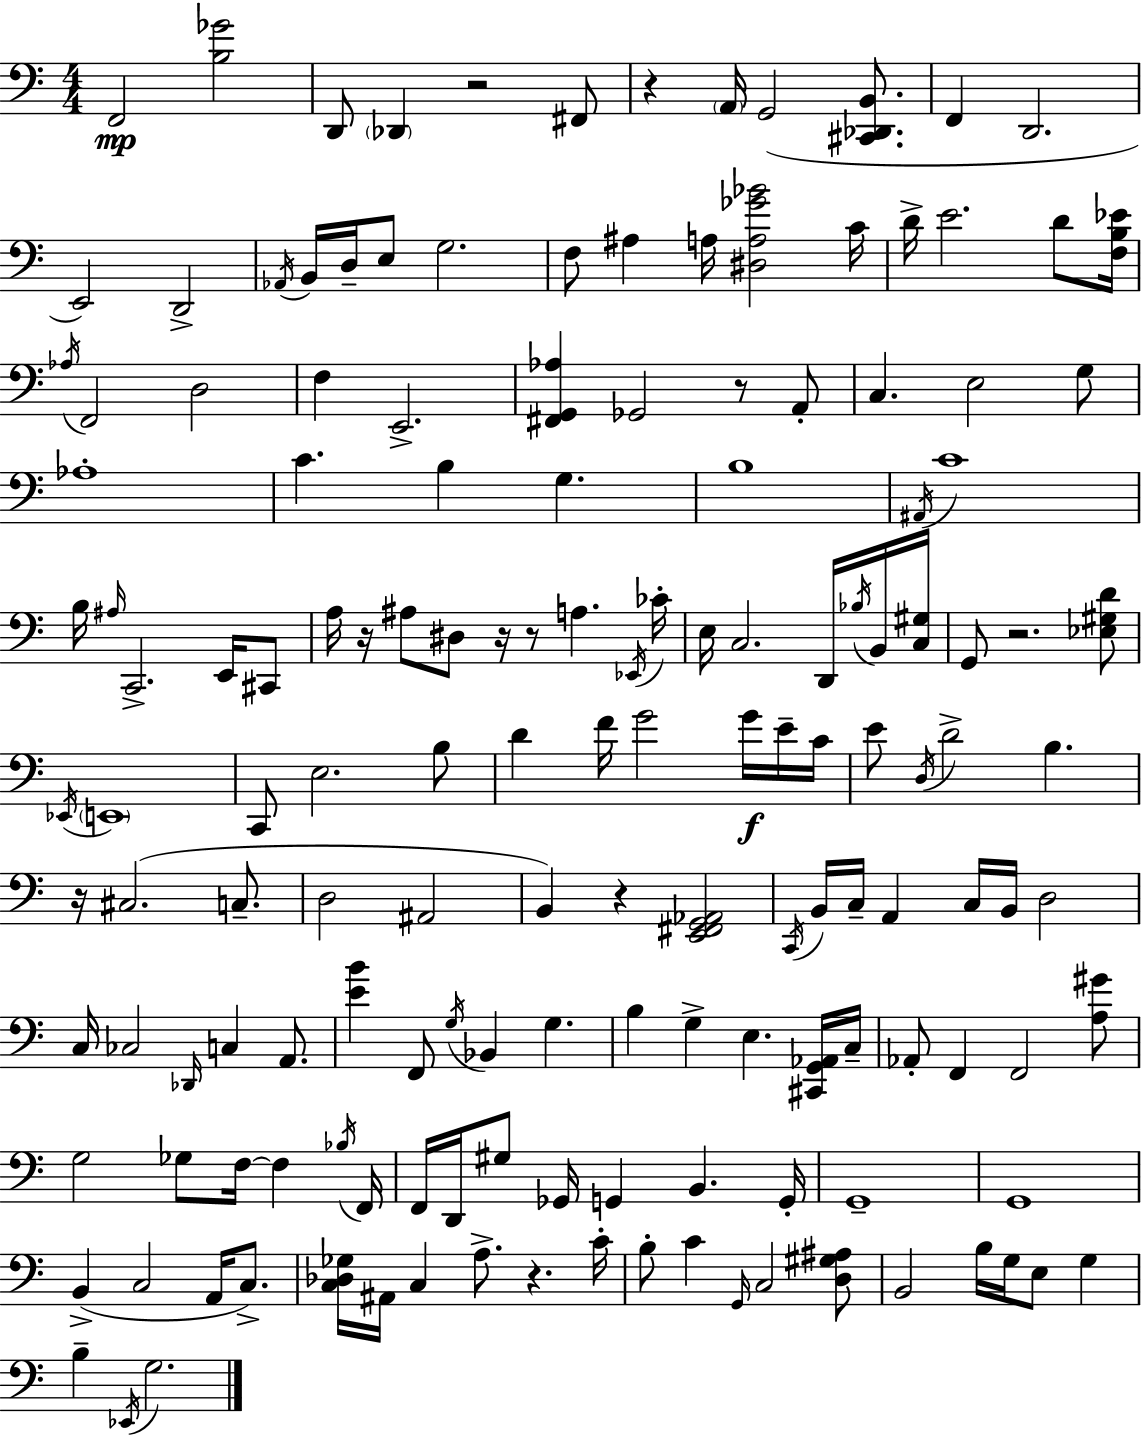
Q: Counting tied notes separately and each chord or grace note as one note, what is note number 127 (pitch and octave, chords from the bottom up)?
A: C3